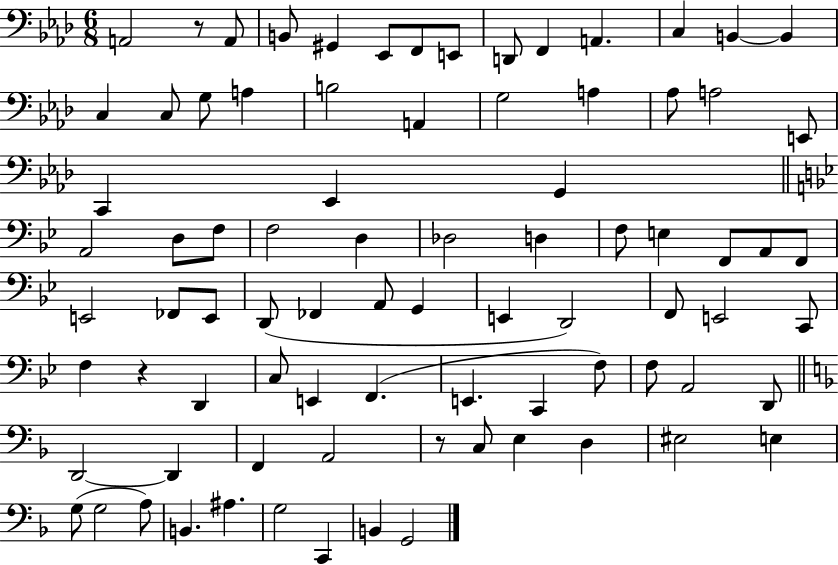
A2/h R/e A2/e B2/e G#2/q Eb2/e F2/e E2/e D2/e F2/q A2/q. C3/q B2/q B2/q C3/q C3/e G3/e A3/q B3/h A2/q G3/h A3/q Ab3/e A3/h E2/e C2/q Eb2/q G2/q A2/h D3/e F3/e F3/h D3/q Db3/h D3/q F3/e E3/q F2/e A2/e F2/e E2/h Fb2/e E2/e D2/e Fb2/q A2/e G2/q E2/q D2/h F2/e E2/h C2/e F3/q R/q D2/q C3/e E2/q F2/q. E2/q. C2/q F3/e F3/e A2/h D2/e D2/h D2/q F2/q A2/h R/e C3/e E3/q D3/q E#3/h E3/q G3/e G3/h A3/e B2/q. A#3/q. G3/h C2/q B2/q G2/h